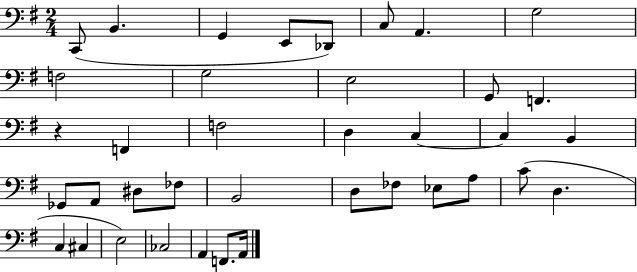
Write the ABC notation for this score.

X:1
T:
M:2/4
L:1/8
K:G clef=bass
(C,, B,,3 | G,,2 E,, _D,,) | C, A,,3 | G,4 |
=F,4 | G,4 | E,4 | G,, =F,,3 |
z2 =F,,2 | =F,4 | D,2 C,2- | C,2 B,,2 |
_G,, A,, ^D, _F, | B,,4 | D, _F, _E, A, | (C D,3 |
C,2 ^C,2 | E,4) | _C,4 | A,,2 =F,,3/2 A,,/2 |]